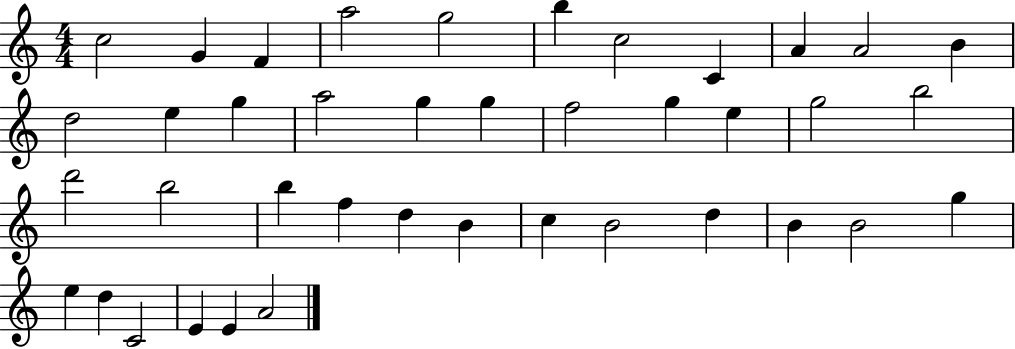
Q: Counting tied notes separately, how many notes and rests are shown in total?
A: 40